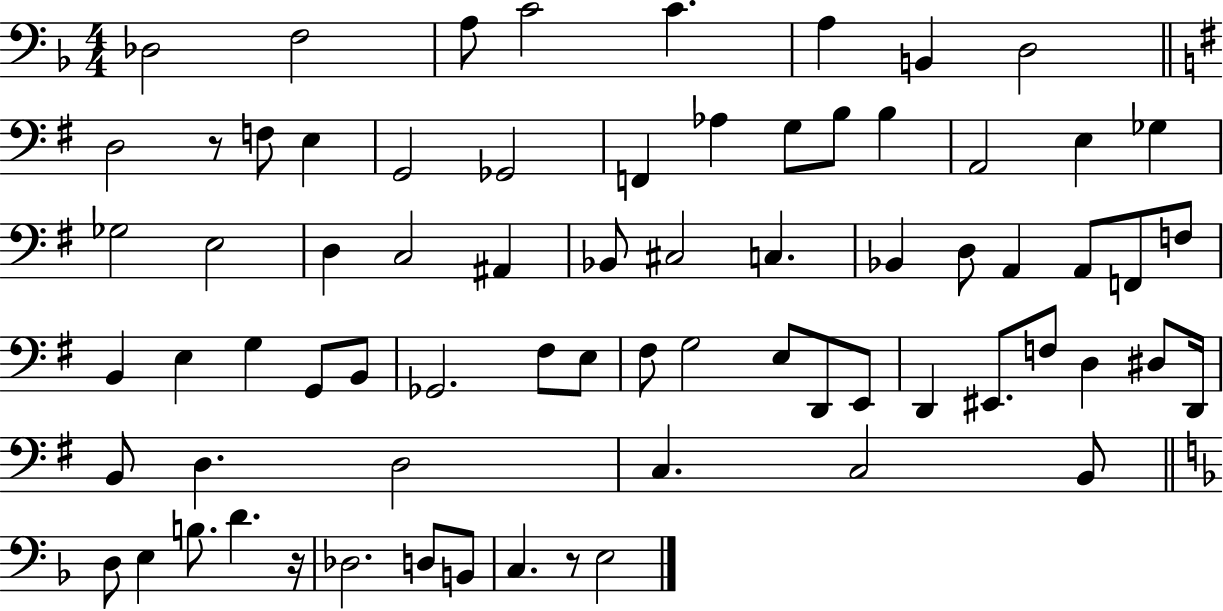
{
  \clef bass
  \numericTimeSignature
  \time 4/4
  \key f \major
  des2 f2 | a8 c'2 c'4. | a4 b,4 d2 | \bar "||" \break \key e \minor d2 r8 f8 e4 | g,2 ges,2 | f,4 aes4 g8 b8 b4 | a,2 e4 ges4 | \break ges2 e2 | d4 c2 ais,4 | bes,8 cis2 c4. | bes,4 d8 a,4 a,8 f,8 f8 | \break b,4 e4 g4 g,8 b,8 | ges,2. fis8 e8 | fis8 g2 e8 d,8 e,8 | d,4 eis,8. f8 d4 dis8 d,16 | \break b,8 d4. d2 | c4. c2 b,8 | \bar "||" \break \key d \minor d8 e4 b8. d'4. r16 | des2. d8 b,8 | c4. r8 e2 | \bar "|."
}